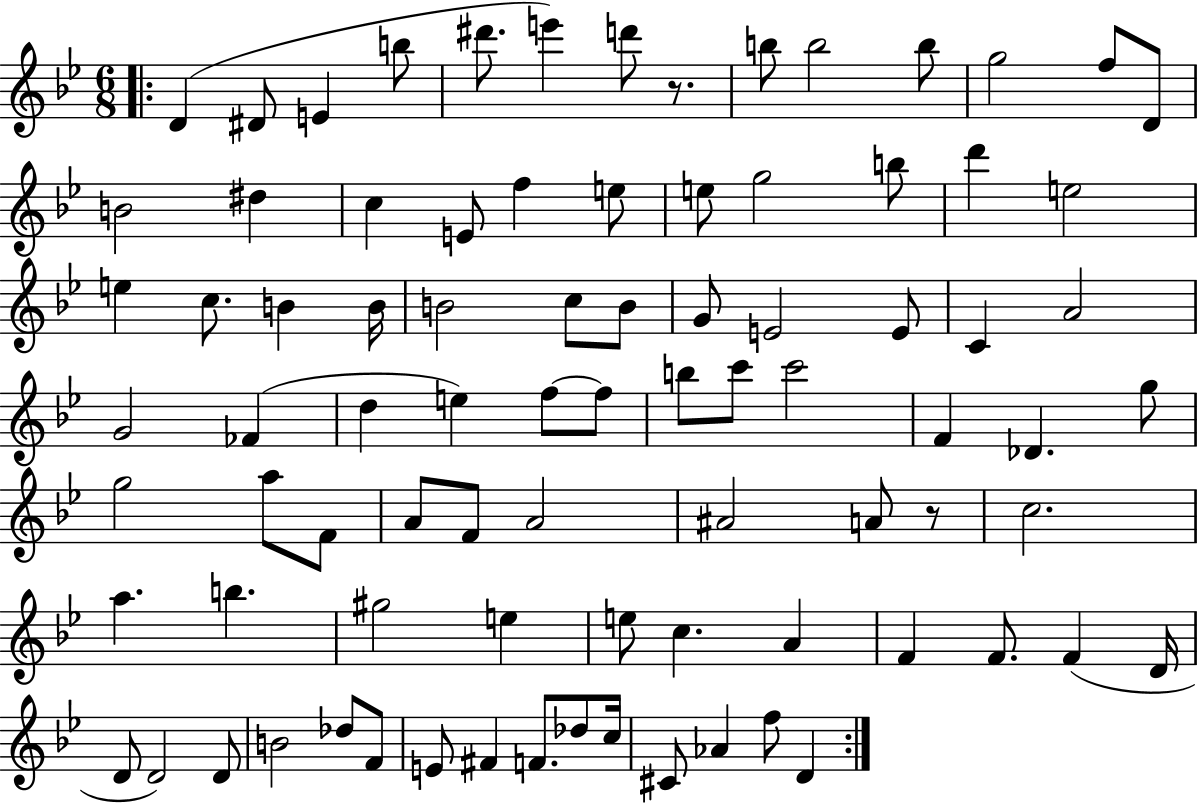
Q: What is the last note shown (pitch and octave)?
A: D4